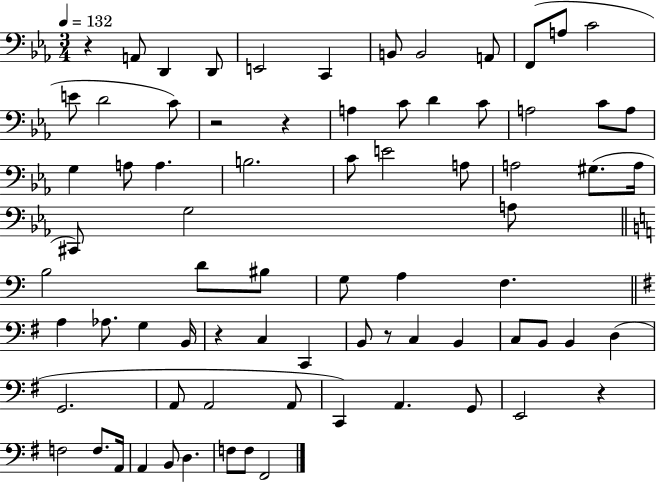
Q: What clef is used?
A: bass